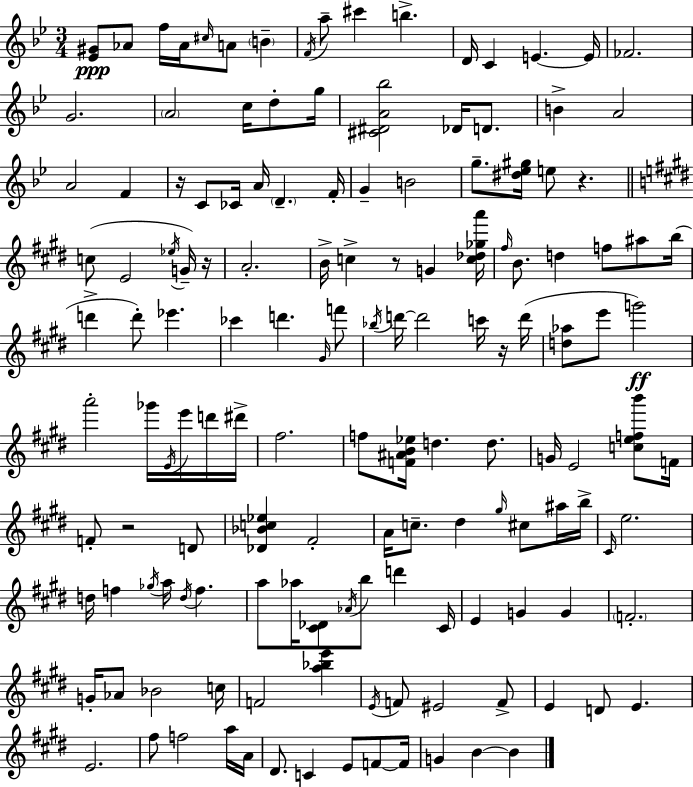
X:1
T:
M:3/4
L:1/8
K:Bb
!ppp![E^G] _A f/2 _A/2 {^c/2} =A !tenuto!=B2 | {/F/2} !tenuto!a ^c'2 !accent!=b3 | D/2 C2 =E3- =E/2 | _F6 |
G6 | A4 c/2 .d g/2 | [^C^DAb]4 _D/2 =D3/2 | !accent!=B2 A4 |
A4 F2 | z/2 C _C/2 A/2 !tenuto!D3 .F/2 | !tenuto!G2 =B4 | !tenuto!g3/2 [^de^g]/2 =e z3 ||
K:E
(=c E4 {/_e/2} !tenuto!=G/2) z/2 | .A6 | !accent!B/2 !accent!=c2 z =G2 [=c_d_ga']/2 | {f/2} B3/2 =d2 =f ^a (b/2 |
!accent!=d'2 .=d') _e'3 | _c'2 =d'3 {G/2} =f' | {/_b/2} =d'/2- =d'4 =c'/2 z/2 (=d'/2 | [=d_a] e' !ff!=g'4) |
.a'4 _g'/2 {/E/2} e'/2 =d'/2 !accent!^d'/2 | f6 | =f [=F^AB_e]/2 =d3 =d3/2 | =G/2 E4 [=ce=fb'] =F/2 |
.=F z4 =D | [_D_B=c_e]2 .F4 | A/2 !tenuto!=c3/2 d2 {g/2} ^c ^a/2 !accent!b/2 | {C/2} e6 |
=d/2 =f2 {/_g/2} a/2 {/=d/2} =f3 | a _a/2 [C_D] {/_A/2} b =d'2 C/2 | E2 =G2 =G2 | .=F6 |
.=G/2 _A _B4 =c/2 | =F4 [a_be']2 | {/E/2} =F ^E4 !accent!=F | E2 =D E3 |
E6 | f =f4 a/2 A/2 | D3/2 =C2 E =F- =F/2 | =G2 B2- B2 |]